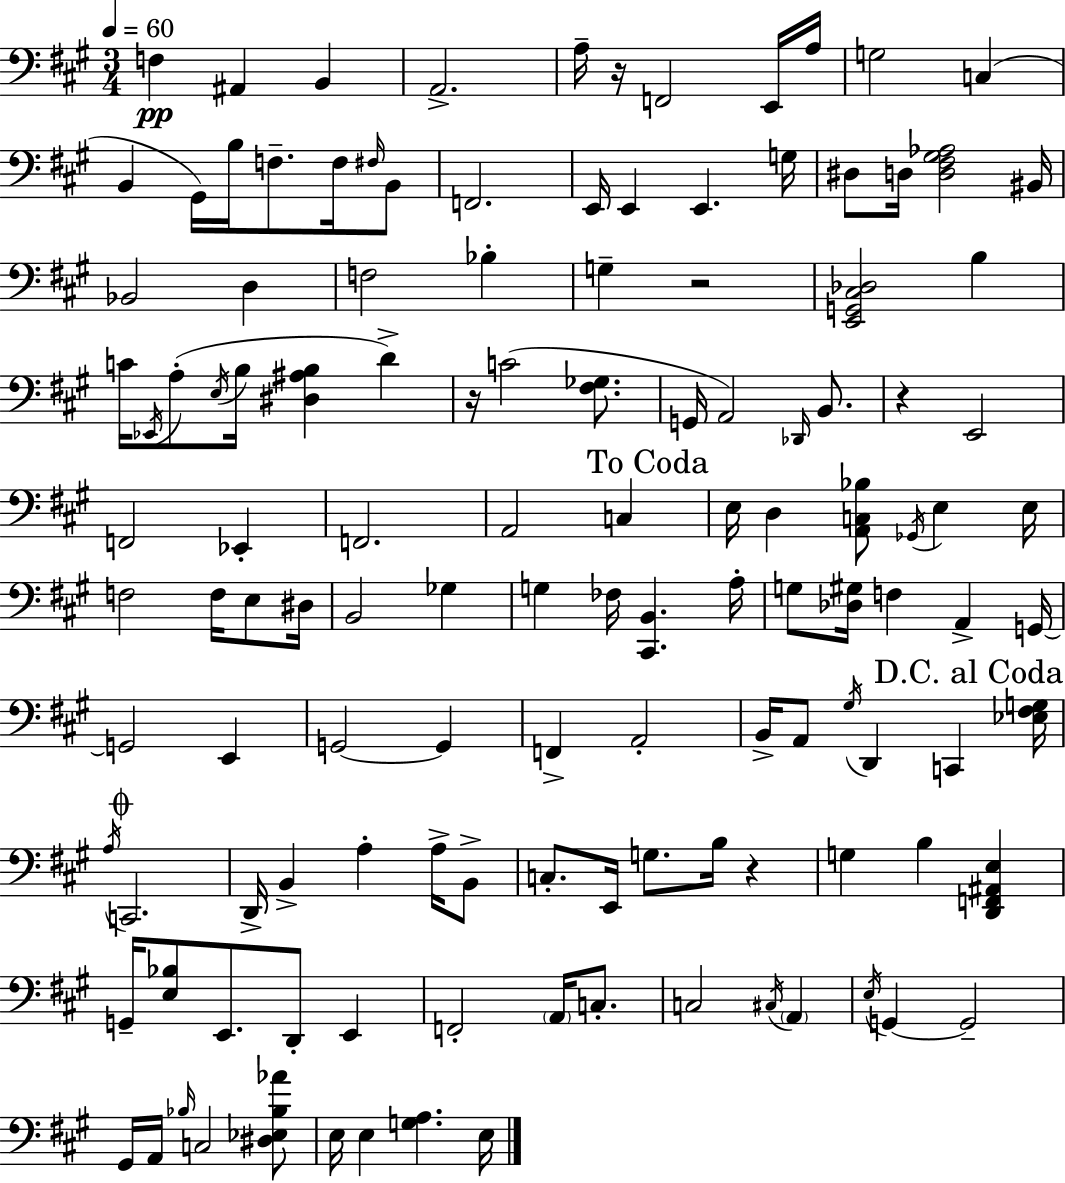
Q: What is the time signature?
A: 3/4